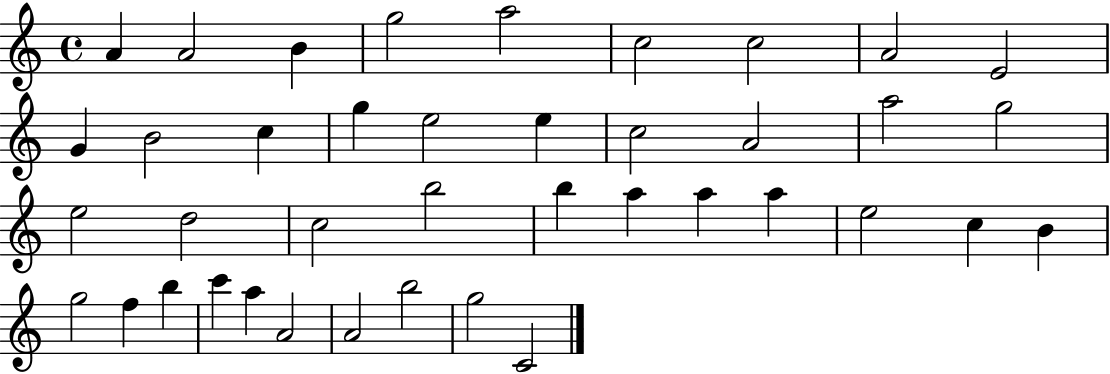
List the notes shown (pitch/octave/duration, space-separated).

A4/q A4/h B4/q G5/h A5/h C5/h C5/h A4/h E4/h G4/q B4/h C5/q G5/q E5/h E5/q C5/h A4/h A5/h G5/h E5/h D5/h C5/h B5/h B5/q A5/q A5/q A5/q E5/h C5/q B4/q G5/h F5/q B5/q C6/q A5/q A4/h A4/h B5/h G5/h C4/h